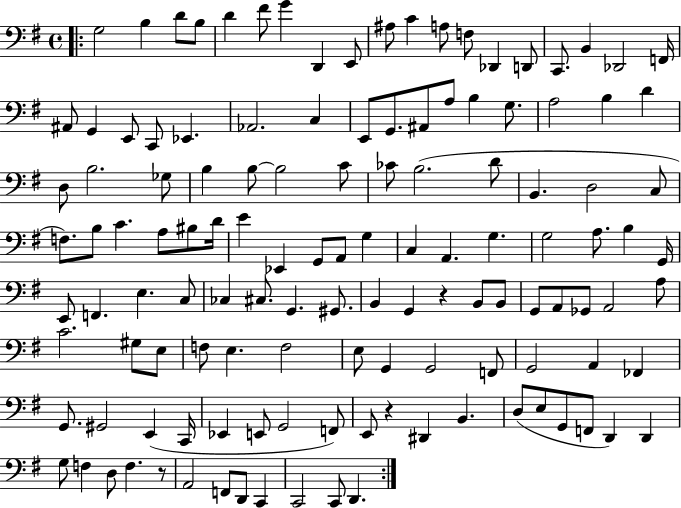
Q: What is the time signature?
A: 4/4